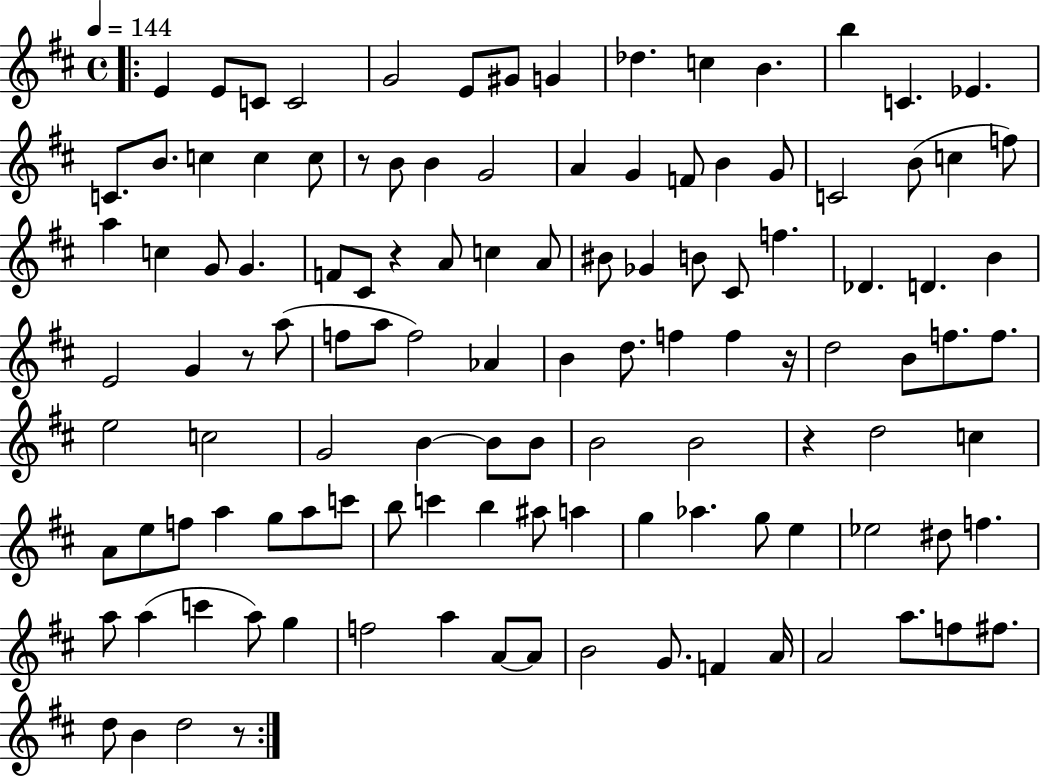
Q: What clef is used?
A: treble